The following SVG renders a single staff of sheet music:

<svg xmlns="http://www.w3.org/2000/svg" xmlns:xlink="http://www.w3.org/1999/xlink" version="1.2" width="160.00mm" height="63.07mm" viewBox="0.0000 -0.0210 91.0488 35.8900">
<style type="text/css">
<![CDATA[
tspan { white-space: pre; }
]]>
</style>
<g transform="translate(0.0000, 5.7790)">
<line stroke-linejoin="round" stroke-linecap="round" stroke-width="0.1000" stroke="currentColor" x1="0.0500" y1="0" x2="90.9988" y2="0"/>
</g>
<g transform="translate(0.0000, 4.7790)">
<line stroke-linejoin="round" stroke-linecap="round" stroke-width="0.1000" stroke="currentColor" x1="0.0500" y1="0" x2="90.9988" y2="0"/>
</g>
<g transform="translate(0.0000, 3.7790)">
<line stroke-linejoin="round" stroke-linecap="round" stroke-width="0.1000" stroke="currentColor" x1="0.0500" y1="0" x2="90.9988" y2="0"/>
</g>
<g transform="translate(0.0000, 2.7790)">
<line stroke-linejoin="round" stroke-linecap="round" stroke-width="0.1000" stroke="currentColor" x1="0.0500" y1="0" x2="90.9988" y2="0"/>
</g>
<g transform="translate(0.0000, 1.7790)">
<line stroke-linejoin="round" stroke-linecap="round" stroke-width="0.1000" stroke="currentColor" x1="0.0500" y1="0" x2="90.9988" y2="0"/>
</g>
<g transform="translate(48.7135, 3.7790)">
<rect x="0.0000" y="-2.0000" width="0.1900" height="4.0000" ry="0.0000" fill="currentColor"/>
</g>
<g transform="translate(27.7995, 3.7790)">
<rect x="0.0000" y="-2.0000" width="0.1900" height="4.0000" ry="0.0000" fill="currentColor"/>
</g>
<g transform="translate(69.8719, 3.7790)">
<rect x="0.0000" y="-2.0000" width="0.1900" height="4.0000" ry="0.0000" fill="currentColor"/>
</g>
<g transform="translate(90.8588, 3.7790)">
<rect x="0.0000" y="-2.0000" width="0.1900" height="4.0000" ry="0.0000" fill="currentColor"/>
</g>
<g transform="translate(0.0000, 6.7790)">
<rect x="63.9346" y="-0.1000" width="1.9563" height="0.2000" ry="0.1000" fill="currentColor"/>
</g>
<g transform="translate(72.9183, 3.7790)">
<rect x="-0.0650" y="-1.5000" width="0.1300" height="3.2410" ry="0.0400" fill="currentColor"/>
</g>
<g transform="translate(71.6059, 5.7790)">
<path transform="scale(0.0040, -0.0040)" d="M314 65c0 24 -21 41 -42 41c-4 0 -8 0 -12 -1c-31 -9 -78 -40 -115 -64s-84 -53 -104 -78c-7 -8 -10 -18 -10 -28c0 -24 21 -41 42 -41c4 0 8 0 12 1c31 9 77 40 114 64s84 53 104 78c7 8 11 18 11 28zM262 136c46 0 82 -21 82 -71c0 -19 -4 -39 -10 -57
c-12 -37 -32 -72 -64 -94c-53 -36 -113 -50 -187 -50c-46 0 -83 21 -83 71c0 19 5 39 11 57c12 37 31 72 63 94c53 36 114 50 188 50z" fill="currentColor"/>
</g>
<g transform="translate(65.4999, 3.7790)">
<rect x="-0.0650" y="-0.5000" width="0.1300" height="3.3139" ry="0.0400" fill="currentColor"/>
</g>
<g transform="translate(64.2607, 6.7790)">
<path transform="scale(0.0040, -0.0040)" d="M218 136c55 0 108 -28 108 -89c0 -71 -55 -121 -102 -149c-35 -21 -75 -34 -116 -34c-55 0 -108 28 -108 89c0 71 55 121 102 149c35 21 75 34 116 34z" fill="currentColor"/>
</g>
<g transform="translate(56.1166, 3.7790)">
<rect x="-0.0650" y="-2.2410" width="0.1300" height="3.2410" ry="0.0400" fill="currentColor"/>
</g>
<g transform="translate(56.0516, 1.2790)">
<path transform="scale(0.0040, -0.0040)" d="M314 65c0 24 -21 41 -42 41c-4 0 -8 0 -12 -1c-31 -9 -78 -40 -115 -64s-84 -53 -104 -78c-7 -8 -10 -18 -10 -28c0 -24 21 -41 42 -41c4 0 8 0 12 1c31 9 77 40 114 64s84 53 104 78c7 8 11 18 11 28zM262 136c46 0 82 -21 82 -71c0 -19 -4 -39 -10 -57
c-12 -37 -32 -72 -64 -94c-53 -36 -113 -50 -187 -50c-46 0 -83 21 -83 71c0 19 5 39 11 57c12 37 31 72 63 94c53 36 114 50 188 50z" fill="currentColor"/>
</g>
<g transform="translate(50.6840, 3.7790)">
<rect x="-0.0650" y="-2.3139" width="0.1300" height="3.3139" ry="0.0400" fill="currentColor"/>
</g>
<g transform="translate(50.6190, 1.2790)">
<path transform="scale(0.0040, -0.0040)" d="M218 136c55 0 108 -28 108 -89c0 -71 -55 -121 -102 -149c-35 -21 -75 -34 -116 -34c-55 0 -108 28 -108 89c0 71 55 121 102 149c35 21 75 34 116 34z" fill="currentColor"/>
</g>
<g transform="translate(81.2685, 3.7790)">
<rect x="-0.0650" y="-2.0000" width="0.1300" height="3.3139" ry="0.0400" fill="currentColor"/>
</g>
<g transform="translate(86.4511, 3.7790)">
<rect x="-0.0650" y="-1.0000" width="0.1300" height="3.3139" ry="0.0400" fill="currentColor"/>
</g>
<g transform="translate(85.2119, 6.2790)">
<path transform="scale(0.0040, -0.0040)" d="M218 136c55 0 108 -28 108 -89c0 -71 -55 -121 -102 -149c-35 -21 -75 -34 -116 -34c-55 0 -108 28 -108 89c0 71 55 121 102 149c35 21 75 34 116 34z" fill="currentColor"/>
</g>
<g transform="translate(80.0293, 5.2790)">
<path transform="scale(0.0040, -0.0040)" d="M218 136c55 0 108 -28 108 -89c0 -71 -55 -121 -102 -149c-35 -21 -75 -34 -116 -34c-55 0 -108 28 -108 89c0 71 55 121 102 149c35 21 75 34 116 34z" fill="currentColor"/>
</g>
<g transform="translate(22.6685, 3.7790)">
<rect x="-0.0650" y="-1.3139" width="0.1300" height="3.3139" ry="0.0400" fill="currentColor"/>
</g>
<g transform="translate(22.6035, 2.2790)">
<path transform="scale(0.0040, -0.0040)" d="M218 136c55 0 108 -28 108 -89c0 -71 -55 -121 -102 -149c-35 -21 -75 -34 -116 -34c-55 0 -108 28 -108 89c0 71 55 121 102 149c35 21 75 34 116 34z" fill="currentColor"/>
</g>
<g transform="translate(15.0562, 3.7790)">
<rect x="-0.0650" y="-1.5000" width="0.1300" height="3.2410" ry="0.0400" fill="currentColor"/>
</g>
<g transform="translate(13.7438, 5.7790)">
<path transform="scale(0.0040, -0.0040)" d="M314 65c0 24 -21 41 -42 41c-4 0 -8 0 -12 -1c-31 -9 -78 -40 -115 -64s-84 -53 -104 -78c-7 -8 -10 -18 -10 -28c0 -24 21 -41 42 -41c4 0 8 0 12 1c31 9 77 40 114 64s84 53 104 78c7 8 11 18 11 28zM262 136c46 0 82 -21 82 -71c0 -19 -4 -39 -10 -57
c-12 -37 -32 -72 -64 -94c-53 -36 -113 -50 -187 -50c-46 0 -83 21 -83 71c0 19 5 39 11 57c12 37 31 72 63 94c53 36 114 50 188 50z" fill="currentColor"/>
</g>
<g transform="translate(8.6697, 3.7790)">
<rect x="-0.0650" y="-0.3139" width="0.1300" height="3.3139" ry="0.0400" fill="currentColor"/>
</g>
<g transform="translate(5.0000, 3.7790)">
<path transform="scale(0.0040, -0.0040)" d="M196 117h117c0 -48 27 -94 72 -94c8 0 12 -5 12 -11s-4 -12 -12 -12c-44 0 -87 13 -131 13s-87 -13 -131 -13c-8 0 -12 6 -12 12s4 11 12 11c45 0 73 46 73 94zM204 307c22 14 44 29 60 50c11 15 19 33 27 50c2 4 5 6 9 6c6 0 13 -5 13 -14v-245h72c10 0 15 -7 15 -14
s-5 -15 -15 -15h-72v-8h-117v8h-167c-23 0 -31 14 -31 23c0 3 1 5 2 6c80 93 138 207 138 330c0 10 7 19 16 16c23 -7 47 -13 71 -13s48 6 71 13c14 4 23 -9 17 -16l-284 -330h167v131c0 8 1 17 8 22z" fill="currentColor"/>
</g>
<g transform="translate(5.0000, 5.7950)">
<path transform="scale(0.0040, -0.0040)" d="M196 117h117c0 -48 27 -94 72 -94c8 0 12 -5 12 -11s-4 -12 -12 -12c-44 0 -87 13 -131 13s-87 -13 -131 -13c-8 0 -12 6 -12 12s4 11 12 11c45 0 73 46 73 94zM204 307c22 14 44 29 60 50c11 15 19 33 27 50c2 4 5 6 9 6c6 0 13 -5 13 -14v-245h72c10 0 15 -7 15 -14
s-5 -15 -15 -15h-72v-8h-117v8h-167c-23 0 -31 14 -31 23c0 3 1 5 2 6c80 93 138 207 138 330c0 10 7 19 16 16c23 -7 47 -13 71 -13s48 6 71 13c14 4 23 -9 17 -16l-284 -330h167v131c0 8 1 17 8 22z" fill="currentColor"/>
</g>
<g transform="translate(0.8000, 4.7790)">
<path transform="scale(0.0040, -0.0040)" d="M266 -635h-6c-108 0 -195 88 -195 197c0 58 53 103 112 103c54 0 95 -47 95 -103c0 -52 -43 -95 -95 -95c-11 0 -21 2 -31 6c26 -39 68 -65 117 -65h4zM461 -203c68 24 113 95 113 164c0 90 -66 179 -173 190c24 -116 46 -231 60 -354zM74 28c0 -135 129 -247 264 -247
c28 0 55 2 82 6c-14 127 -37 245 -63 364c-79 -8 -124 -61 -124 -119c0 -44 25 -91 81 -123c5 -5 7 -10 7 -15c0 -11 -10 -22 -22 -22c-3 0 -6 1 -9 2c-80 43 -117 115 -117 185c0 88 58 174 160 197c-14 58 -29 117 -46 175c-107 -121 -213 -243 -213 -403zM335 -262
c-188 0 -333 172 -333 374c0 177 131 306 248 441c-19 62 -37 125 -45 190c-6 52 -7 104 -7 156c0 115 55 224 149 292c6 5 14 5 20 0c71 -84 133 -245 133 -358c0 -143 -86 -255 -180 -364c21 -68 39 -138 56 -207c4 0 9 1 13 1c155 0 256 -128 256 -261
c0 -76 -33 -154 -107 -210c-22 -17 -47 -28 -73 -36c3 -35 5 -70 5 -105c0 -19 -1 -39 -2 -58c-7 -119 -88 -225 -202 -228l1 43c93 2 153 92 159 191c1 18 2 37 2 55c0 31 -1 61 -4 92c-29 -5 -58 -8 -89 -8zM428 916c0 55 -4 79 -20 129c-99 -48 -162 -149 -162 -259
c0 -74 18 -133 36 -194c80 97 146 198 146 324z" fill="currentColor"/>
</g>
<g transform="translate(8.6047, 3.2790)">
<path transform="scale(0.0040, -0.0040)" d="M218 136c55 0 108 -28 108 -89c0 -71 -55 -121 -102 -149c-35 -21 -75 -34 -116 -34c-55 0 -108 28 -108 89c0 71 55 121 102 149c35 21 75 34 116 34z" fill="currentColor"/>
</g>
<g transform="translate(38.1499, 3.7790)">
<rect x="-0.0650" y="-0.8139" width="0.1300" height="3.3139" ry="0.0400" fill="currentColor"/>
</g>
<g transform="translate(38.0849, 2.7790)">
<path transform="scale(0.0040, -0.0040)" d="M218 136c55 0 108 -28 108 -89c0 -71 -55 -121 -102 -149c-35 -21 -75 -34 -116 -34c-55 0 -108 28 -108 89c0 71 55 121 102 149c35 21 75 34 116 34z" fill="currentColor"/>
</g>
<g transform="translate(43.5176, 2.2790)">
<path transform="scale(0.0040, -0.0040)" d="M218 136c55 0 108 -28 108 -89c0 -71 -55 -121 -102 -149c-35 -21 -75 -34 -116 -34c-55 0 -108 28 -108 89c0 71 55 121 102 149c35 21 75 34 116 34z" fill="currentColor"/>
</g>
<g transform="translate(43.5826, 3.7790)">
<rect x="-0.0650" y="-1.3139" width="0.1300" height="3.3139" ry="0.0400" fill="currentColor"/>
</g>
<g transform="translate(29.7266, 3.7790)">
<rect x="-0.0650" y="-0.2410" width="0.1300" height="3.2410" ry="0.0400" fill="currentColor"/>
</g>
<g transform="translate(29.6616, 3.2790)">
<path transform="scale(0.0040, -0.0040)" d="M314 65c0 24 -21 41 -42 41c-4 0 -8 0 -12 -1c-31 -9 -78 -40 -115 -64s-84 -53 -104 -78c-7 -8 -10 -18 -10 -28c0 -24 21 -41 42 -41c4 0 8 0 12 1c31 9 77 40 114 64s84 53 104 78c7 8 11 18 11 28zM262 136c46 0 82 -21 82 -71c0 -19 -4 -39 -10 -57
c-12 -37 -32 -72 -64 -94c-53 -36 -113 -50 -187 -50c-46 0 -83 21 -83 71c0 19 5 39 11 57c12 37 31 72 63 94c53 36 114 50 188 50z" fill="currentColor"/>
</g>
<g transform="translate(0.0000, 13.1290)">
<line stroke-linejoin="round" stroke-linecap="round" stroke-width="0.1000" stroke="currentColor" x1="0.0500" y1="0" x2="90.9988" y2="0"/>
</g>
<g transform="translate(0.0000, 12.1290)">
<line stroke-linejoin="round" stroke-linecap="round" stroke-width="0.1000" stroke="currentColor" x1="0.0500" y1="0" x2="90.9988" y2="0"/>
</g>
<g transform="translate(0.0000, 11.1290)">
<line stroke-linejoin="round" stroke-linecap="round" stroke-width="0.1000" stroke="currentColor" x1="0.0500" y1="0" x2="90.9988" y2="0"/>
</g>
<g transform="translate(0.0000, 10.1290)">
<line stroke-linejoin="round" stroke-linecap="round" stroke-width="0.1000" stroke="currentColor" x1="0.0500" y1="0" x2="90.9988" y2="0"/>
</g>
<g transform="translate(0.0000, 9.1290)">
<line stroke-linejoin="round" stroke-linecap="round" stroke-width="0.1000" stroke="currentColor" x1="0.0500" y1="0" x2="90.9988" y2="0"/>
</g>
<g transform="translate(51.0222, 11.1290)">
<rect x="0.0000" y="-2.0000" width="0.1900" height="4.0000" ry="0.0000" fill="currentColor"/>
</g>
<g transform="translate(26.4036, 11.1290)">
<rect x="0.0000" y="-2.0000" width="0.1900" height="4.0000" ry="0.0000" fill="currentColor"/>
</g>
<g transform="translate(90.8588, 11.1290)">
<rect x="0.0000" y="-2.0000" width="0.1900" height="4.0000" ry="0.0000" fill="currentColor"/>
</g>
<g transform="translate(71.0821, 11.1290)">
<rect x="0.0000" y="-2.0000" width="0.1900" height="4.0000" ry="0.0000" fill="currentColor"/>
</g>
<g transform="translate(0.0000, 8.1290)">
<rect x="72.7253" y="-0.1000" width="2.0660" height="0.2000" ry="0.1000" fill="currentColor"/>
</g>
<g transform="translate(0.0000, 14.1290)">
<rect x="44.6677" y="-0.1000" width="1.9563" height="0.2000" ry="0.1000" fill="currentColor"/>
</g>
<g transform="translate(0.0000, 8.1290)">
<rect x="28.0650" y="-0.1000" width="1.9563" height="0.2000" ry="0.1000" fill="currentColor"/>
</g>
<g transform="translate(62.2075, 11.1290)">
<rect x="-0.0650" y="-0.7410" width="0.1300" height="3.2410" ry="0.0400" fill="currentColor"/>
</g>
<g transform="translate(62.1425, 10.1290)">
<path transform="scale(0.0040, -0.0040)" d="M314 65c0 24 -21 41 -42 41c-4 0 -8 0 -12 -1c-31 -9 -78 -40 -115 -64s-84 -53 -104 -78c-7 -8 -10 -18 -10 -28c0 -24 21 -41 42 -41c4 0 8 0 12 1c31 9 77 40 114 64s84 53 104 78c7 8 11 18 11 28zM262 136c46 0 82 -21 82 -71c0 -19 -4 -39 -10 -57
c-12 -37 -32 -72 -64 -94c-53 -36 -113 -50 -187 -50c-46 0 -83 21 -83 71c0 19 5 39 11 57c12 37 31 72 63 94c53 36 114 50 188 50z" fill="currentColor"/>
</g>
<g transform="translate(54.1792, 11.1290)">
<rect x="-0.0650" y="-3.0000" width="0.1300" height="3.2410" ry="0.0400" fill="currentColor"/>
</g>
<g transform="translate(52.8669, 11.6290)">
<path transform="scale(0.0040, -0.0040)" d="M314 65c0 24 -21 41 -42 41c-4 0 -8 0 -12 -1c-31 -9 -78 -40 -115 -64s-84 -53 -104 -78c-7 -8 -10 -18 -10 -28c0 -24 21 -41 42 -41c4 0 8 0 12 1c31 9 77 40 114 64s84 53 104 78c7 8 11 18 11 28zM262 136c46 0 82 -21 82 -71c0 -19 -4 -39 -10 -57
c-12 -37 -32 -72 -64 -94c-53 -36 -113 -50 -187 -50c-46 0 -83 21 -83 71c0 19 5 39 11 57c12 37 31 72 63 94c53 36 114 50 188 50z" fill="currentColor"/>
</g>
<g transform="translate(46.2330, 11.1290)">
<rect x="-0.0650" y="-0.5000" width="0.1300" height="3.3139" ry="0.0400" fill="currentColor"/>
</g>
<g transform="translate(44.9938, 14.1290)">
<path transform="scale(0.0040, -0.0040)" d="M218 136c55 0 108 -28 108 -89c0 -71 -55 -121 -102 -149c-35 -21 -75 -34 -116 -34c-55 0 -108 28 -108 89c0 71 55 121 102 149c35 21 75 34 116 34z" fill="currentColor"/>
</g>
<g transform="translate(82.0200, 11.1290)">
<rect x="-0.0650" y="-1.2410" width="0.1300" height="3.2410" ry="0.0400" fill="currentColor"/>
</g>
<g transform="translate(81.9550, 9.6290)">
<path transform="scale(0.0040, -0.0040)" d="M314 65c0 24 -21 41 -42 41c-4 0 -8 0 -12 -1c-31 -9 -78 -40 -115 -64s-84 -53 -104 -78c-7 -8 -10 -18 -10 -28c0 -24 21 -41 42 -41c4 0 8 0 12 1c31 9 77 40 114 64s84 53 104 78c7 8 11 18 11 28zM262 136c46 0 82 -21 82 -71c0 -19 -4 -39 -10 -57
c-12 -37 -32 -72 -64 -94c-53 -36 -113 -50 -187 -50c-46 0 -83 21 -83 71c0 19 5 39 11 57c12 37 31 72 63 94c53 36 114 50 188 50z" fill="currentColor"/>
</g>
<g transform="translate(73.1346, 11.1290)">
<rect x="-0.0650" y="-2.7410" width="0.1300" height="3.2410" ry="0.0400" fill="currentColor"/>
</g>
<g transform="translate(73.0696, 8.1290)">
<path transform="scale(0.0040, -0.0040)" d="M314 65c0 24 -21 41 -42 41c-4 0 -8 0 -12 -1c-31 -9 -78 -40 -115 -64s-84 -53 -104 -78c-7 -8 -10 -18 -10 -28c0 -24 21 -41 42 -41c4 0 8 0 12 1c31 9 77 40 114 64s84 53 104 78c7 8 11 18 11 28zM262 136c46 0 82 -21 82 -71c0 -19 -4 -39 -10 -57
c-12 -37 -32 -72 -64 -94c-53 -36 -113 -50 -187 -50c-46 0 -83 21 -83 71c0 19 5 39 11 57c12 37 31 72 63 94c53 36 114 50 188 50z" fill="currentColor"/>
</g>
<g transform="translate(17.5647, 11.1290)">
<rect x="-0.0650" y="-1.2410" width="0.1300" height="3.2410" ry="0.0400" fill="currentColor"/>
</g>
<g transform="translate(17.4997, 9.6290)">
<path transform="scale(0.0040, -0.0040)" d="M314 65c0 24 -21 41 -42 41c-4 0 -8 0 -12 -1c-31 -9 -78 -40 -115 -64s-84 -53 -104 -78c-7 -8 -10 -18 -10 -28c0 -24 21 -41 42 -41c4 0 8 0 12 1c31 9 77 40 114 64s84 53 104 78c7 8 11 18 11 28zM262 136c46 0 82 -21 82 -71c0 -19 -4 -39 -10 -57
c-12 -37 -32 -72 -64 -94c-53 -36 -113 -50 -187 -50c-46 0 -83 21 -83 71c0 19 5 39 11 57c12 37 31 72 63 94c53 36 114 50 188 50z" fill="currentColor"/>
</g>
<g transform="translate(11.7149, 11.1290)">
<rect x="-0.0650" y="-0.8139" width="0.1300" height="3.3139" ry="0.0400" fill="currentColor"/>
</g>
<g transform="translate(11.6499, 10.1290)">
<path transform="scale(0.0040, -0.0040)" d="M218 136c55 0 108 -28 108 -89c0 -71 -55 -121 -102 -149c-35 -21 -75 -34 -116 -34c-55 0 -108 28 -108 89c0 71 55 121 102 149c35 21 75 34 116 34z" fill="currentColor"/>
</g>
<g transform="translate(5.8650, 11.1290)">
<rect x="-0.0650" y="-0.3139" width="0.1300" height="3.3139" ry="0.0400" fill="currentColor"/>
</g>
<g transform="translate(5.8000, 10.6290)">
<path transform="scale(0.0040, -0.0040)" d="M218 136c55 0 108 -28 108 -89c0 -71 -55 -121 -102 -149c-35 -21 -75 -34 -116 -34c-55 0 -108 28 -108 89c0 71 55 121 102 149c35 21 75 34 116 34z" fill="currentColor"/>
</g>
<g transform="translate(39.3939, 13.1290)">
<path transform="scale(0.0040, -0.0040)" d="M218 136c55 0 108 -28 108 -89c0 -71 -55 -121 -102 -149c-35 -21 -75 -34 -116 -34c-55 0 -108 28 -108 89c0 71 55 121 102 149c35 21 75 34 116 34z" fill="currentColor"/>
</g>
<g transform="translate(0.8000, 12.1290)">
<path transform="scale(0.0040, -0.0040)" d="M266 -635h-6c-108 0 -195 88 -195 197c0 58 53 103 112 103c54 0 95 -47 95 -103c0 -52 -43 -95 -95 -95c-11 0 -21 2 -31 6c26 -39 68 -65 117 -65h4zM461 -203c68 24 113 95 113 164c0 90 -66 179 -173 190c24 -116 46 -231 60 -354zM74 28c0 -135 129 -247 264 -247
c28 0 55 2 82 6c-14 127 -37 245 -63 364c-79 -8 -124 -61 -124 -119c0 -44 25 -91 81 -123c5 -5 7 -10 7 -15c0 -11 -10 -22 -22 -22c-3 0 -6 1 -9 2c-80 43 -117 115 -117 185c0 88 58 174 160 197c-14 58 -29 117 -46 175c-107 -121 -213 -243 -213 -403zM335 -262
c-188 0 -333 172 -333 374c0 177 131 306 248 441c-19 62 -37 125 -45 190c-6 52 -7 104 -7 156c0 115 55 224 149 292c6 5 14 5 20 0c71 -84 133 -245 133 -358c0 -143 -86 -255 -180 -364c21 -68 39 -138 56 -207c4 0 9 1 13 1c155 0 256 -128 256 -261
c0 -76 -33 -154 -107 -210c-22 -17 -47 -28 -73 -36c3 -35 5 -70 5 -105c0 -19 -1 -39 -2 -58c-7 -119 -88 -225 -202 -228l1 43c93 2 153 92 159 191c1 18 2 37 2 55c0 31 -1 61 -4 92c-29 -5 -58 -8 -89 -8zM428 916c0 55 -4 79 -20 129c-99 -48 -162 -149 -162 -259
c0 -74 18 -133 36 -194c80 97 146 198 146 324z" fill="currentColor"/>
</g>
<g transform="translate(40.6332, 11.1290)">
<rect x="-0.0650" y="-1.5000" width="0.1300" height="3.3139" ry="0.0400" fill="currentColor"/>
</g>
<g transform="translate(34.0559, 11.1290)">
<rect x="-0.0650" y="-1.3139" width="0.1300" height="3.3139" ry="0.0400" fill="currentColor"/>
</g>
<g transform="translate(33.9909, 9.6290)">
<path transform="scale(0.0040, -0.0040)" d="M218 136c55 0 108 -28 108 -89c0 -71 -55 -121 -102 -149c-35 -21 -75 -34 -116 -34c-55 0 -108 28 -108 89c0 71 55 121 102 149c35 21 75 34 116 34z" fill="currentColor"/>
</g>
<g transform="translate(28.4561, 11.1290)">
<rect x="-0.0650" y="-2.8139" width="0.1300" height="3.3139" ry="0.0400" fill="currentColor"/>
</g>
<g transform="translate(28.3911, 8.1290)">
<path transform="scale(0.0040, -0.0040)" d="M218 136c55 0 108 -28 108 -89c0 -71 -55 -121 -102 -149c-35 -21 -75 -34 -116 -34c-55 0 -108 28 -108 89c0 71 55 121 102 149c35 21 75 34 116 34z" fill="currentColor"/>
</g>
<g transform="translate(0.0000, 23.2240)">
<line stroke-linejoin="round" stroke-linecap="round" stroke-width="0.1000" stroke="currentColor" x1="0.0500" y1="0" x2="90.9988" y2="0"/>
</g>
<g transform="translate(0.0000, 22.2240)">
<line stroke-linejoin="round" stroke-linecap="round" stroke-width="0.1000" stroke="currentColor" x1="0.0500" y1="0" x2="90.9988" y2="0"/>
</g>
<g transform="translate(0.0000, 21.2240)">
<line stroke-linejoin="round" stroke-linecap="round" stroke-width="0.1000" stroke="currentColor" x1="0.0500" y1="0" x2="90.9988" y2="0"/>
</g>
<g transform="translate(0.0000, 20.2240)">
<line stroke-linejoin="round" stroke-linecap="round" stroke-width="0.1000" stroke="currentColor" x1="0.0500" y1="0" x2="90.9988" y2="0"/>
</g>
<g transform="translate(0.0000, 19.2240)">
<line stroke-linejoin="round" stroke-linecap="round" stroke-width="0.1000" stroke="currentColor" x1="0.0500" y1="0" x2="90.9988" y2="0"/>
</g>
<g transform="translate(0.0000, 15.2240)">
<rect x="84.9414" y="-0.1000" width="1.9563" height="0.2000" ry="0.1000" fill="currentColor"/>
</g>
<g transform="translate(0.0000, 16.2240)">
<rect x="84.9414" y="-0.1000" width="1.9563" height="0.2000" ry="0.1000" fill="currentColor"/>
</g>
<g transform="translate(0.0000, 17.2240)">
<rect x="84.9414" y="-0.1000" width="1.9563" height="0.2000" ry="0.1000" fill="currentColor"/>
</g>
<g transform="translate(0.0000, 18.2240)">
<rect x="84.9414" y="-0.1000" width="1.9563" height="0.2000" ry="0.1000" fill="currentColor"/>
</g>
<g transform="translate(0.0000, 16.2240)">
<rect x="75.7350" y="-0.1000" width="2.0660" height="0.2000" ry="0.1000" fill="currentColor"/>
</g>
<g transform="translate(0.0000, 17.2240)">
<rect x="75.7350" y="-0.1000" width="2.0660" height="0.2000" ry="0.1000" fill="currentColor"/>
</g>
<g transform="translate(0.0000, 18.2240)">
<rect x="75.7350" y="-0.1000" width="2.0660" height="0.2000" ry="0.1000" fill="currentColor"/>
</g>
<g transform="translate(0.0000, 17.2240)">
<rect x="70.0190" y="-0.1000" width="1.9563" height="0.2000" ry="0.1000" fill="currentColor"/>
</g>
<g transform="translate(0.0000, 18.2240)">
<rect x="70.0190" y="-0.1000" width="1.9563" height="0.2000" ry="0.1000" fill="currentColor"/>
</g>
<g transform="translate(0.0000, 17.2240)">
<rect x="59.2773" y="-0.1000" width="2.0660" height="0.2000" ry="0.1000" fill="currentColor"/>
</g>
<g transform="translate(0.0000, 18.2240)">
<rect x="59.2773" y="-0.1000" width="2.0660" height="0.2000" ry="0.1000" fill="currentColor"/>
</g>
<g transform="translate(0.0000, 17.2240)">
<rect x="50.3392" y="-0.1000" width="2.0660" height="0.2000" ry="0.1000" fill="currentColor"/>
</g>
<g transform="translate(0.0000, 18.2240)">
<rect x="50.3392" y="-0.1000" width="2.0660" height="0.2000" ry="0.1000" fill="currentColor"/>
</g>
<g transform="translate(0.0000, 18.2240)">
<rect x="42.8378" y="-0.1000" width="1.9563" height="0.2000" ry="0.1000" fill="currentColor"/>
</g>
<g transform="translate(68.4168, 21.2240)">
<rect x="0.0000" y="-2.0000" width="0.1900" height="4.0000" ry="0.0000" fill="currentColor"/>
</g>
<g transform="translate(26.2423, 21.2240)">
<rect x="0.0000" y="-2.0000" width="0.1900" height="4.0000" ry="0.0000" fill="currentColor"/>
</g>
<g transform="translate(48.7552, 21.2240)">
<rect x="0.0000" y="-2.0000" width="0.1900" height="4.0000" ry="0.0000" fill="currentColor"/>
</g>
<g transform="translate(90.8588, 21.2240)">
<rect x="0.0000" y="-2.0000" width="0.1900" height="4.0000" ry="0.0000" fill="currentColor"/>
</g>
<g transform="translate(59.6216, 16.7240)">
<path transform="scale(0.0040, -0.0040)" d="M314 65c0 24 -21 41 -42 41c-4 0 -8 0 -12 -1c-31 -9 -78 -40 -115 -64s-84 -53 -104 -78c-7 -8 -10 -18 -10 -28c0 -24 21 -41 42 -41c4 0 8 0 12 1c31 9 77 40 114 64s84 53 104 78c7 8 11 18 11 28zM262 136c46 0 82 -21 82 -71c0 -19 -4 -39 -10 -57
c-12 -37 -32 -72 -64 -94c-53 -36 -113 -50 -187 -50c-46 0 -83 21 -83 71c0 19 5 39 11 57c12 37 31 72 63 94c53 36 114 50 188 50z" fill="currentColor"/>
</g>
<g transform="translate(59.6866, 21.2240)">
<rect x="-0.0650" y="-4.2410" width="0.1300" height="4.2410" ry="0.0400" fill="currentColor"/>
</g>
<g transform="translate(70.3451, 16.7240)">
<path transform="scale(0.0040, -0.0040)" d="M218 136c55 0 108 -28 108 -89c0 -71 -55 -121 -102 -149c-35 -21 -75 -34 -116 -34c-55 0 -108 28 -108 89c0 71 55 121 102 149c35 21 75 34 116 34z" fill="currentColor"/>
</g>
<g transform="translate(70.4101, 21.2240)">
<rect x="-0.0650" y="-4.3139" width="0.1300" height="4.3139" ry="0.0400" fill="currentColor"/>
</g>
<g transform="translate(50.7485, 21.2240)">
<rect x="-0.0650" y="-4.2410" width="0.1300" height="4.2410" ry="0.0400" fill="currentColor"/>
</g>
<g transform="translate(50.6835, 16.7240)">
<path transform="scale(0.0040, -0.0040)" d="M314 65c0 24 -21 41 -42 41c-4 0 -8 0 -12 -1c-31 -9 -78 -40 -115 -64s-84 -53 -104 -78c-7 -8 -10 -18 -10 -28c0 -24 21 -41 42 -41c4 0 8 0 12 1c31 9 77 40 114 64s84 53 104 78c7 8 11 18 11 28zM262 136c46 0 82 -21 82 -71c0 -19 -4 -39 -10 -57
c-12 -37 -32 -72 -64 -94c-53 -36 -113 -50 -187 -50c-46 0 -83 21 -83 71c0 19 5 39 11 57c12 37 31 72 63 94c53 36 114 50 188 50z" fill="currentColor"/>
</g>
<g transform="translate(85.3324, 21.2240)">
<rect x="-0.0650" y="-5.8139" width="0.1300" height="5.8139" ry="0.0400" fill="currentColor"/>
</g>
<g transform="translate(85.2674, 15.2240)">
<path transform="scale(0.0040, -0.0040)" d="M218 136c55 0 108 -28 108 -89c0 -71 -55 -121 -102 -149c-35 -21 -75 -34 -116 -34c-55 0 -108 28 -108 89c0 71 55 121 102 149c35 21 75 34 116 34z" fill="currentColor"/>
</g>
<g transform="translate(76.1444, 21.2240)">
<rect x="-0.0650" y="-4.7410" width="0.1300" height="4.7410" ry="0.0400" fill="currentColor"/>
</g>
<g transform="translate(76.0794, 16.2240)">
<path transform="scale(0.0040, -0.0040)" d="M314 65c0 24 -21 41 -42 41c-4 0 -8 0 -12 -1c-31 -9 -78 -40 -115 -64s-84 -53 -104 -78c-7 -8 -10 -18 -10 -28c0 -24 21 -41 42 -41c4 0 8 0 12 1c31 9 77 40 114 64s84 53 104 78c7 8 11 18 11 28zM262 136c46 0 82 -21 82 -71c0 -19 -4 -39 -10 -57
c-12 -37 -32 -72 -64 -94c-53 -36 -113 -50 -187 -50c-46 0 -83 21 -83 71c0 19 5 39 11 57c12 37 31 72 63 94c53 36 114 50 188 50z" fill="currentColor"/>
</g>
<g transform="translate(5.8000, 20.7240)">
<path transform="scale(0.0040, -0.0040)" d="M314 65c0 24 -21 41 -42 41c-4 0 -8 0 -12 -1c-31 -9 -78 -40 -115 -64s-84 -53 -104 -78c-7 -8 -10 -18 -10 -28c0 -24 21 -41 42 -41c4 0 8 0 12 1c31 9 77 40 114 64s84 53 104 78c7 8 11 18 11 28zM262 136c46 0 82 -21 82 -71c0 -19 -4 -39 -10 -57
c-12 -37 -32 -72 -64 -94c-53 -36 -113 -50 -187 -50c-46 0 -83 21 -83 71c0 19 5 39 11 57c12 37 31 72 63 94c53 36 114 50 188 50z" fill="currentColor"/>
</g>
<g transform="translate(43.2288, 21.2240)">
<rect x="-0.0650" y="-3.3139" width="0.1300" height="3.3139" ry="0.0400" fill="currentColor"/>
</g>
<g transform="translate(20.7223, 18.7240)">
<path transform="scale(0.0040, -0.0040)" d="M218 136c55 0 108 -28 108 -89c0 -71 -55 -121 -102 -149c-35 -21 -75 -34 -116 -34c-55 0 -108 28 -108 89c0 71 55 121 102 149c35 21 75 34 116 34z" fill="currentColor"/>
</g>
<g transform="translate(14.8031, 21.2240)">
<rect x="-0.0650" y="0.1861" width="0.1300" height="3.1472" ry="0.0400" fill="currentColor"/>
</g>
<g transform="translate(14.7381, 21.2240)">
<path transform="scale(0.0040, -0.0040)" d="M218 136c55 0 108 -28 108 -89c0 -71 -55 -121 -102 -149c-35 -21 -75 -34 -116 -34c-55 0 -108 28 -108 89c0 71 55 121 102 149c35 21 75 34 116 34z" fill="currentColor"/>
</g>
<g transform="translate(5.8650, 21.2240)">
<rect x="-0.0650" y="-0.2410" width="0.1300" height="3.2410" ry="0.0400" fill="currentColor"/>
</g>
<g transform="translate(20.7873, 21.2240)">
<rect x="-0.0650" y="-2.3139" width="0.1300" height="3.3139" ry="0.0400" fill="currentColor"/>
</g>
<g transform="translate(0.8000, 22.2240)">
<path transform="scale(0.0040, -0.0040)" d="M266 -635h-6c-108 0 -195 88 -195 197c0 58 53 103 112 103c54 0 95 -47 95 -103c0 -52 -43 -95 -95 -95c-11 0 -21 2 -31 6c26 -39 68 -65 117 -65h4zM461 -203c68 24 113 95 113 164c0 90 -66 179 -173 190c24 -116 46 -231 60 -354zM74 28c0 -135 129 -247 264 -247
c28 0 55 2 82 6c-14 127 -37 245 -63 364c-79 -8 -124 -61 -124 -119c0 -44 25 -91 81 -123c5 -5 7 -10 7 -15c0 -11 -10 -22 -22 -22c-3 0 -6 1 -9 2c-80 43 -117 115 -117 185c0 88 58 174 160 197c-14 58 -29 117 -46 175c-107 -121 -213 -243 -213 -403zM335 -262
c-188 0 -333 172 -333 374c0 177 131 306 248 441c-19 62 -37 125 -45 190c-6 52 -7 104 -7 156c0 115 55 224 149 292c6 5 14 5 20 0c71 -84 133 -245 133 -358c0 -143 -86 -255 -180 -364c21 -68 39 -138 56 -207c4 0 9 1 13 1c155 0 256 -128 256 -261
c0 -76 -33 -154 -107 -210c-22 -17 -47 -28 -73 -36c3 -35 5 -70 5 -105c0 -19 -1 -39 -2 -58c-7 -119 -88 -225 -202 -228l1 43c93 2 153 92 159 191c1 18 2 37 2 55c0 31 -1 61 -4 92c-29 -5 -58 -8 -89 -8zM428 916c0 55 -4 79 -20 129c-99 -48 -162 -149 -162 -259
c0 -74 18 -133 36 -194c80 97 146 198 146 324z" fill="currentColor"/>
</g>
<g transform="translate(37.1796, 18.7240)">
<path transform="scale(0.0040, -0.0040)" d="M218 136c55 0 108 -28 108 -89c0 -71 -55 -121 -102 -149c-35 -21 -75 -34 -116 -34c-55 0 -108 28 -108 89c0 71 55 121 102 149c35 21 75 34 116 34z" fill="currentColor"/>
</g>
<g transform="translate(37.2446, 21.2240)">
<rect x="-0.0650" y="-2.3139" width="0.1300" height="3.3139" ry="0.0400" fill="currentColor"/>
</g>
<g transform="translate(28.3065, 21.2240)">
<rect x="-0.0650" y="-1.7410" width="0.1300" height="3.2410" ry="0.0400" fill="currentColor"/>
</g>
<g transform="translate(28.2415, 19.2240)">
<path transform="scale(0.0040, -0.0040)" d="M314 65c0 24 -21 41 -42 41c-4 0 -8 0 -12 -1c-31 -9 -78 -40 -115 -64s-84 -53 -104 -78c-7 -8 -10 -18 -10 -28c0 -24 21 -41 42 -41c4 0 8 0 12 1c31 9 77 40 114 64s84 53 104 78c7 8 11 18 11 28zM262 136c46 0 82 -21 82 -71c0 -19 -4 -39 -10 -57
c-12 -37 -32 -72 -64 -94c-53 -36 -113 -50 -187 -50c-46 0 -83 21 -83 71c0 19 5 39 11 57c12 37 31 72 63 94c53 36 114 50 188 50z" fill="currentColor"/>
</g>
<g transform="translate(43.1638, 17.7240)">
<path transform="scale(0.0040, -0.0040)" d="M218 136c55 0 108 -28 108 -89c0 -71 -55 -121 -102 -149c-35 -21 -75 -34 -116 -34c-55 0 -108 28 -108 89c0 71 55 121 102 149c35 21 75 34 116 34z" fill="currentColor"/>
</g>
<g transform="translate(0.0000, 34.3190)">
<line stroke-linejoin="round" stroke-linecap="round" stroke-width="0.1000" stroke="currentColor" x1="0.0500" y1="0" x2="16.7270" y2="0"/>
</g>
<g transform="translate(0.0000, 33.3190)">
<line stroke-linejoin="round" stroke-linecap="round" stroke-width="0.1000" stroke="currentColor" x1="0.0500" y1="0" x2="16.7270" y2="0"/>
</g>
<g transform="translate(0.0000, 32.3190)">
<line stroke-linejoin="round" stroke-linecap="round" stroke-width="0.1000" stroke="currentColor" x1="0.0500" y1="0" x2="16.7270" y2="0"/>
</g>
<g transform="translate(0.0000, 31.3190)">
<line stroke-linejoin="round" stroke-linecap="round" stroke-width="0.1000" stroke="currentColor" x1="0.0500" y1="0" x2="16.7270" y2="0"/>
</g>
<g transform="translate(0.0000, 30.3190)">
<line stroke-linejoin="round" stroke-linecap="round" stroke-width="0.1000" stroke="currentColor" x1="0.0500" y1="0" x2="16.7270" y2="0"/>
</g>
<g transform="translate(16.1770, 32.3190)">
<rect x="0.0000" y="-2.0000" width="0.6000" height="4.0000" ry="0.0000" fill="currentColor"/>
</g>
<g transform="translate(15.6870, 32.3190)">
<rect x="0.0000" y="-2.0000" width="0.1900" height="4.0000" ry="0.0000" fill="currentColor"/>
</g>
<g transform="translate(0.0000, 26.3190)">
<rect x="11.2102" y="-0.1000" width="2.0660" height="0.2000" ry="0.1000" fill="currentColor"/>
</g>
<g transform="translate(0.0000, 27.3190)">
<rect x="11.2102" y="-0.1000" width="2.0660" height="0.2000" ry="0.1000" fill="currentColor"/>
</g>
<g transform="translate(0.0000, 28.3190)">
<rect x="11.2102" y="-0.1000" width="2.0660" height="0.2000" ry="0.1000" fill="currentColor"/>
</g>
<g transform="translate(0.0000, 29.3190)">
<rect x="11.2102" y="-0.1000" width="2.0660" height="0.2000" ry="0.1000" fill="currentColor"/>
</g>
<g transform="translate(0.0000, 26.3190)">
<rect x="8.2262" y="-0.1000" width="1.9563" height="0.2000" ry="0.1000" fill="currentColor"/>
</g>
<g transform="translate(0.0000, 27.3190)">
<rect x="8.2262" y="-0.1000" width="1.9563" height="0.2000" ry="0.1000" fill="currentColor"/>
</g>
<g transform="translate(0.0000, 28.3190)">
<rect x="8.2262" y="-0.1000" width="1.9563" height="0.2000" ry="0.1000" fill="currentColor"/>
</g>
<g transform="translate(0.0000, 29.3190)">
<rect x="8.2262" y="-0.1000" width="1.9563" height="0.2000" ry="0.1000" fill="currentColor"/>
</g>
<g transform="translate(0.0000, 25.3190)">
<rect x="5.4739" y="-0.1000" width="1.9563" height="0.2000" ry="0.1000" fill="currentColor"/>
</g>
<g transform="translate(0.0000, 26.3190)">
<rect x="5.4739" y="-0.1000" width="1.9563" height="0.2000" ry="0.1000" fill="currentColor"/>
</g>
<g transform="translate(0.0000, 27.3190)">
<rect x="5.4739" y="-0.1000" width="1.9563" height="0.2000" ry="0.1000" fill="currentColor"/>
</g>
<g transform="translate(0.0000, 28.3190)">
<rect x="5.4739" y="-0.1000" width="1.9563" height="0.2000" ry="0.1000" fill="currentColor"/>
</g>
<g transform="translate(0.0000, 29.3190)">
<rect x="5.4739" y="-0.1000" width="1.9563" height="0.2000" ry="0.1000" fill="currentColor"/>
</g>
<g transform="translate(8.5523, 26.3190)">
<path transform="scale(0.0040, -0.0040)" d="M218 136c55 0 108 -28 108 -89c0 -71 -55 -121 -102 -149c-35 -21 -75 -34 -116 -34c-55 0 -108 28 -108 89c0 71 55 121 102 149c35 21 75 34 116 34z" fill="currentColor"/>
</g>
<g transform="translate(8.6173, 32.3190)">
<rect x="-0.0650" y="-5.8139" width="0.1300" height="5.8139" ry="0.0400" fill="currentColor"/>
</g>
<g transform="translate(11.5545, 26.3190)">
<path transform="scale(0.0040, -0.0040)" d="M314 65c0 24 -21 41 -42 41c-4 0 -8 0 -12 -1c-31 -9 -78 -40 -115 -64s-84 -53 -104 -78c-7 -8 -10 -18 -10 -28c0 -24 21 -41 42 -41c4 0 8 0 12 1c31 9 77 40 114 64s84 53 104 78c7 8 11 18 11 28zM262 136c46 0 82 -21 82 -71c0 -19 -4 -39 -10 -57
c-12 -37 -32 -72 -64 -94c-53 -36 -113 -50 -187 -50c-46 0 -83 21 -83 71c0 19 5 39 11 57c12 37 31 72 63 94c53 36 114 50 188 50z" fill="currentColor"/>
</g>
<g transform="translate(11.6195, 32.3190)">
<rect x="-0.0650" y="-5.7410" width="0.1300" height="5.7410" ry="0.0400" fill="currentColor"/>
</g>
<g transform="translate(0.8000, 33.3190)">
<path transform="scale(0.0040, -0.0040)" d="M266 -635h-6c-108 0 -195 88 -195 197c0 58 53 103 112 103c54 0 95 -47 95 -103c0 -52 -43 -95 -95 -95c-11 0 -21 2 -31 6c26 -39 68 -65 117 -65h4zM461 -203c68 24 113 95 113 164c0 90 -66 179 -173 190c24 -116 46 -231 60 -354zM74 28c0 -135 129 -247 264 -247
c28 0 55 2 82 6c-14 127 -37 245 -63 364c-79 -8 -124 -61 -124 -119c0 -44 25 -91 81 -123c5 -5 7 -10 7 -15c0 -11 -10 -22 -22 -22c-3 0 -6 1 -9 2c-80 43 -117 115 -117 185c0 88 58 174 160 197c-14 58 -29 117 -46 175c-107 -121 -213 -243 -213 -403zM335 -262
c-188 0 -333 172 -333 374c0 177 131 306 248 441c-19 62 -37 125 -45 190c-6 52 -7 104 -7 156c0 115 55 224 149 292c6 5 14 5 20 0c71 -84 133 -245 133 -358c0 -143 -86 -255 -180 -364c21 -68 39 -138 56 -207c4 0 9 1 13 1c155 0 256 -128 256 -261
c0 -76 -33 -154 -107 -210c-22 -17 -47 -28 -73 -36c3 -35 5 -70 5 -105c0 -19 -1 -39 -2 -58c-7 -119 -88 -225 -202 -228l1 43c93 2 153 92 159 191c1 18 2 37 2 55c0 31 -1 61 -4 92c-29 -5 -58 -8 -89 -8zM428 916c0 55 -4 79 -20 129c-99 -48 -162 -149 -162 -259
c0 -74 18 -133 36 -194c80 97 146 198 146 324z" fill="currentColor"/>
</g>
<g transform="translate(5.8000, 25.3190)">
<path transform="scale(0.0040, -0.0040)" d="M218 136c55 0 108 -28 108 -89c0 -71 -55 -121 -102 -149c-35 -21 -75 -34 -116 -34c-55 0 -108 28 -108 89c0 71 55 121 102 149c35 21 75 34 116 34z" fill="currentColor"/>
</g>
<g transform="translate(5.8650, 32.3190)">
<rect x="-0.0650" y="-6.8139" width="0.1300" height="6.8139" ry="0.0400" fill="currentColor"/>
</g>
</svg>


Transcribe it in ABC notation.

X:1
T:
M:4/4
L:1/8
K:C
c2 E4 e2 | c4 d2 e2 | g2 g4 C2 | E4 F2 D2 |
c2 d2 e4 | a2 e2 E2 C2 | A4 d4 | a4 e4 |
c4 B2 g2 | f4 g2 b2 | d'4 d'4 | d'2 e'4 g'2 |
b'2 g'2 g'4 |]